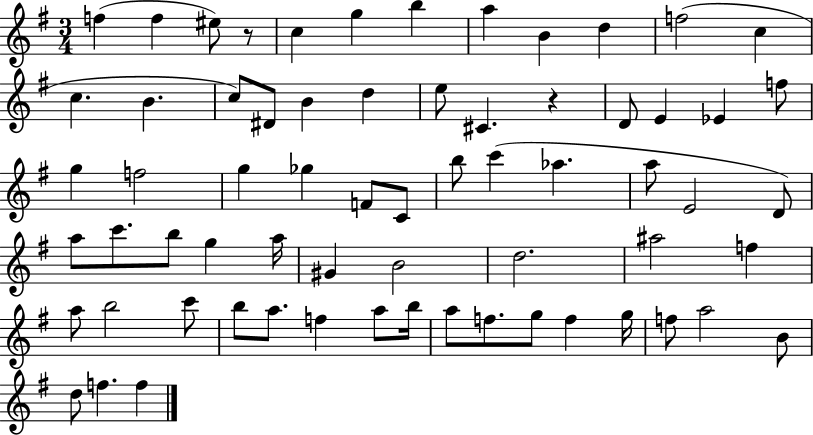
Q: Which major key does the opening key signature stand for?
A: G major